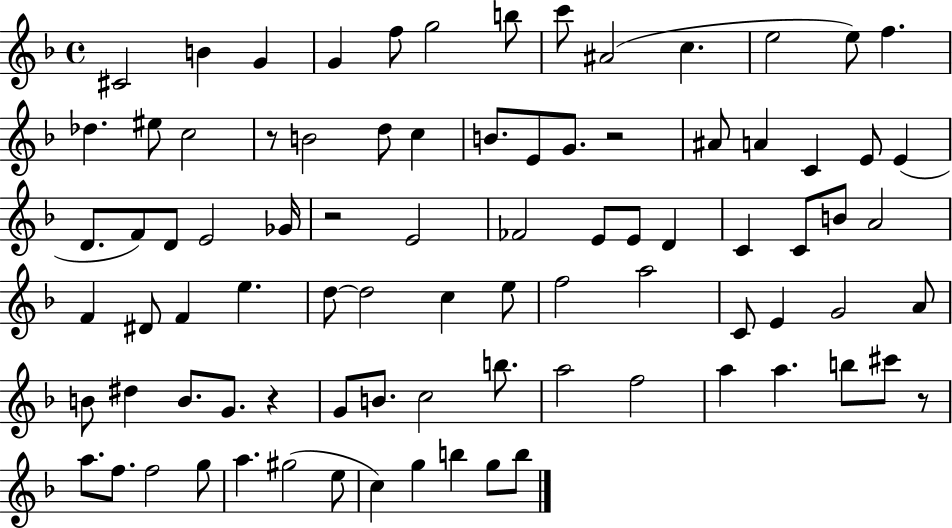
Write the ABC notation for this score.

X:1
T:
M:C
L:1/8
K:F
^C4 =B2 G2 | G2 f g4 =b | c' (^A4 c3 | e4 e) f3 |
_d3 ^e c4 | z =B4 d c2 | =B3/2 E G3/2 z4 | ^A =A2 C2 E (E2 |
D3/2 F) D E4 _G/2 | z4 E4 | _F4 E E D2 | C2 C =B A4 |
F2 ^D F2 e3 | d- d4 c2 e | f4 a4 | C E2 G4 A |
=B ^d2 =B3/2 G3/2 z2 | G =B3/2 c4 =b3/2 | a4 f4 | a2 a3 =b ^c' z |
a3/2 f3/2 f4 g | a3 (^g4 e | c2) g2 =b2 g =b |]